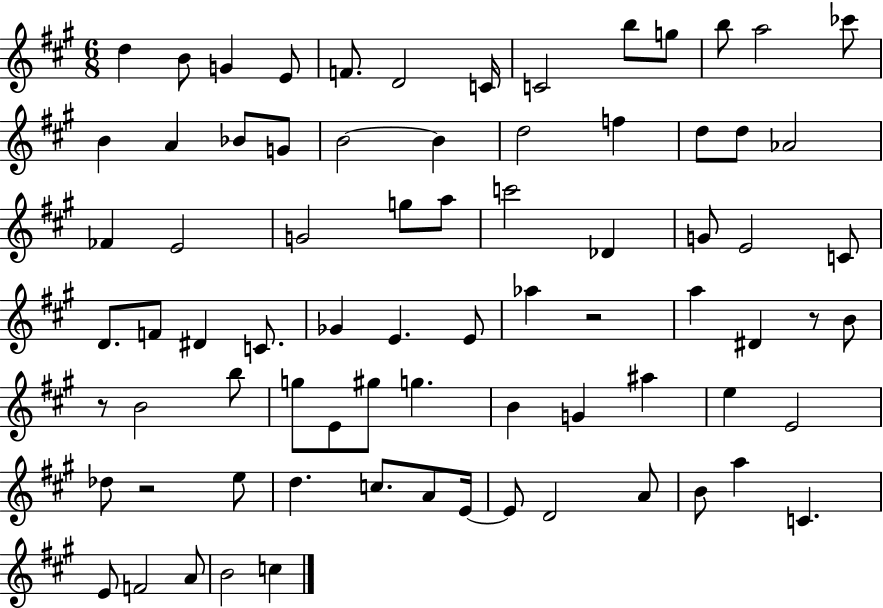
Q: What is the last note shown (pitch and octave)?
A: C5